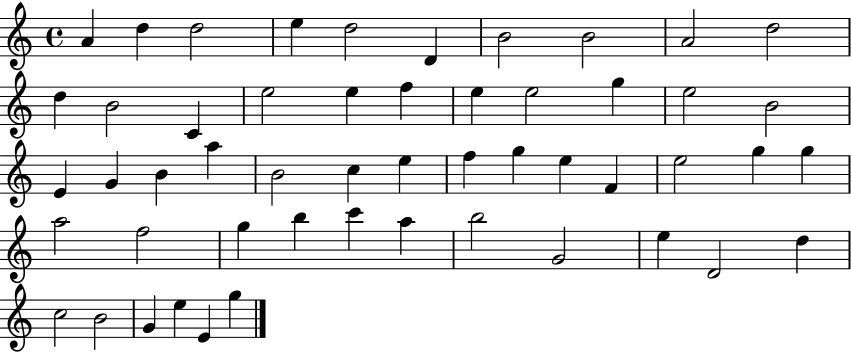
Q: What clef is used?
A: treble